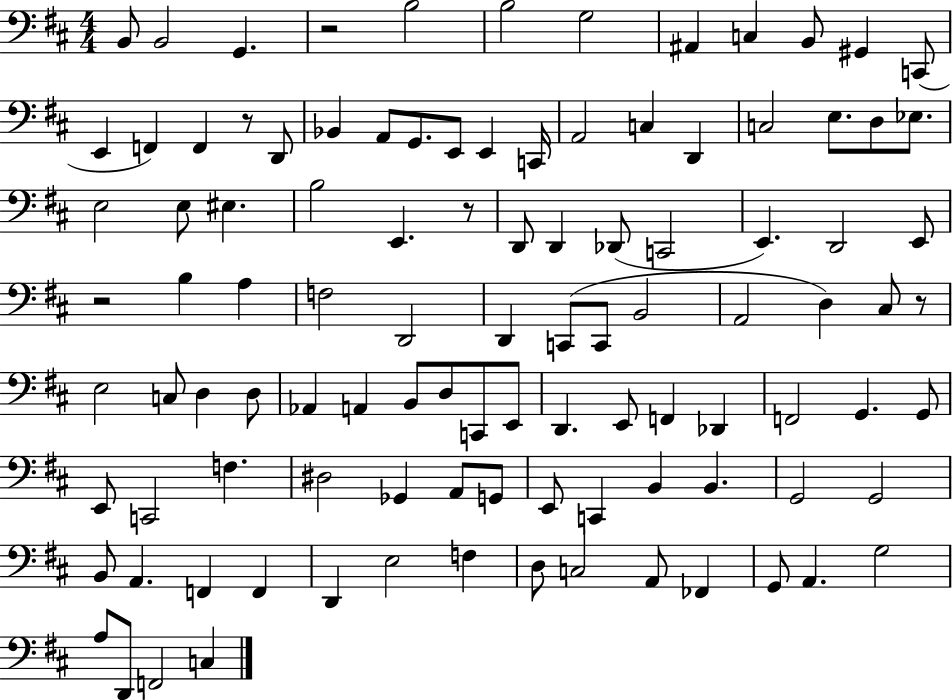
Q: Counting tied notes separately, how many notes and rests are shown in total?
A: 104